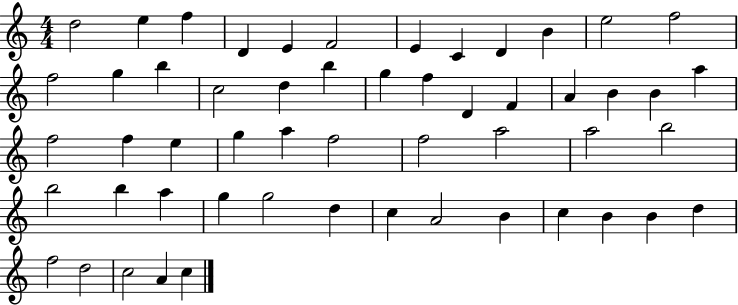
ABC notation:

X:1
T:
M:4/4
L:1/8
K:C
d4 e2 f2 | D2 E2 F4 | E2 C2 D2 B2 | e4 f4 |
f4 g2 b2 | c4 d2 b2 | g2 f2 D2 F2 | A2 B2 B2 a2 |
f4 f2 e2 | g2 a2 f4 | f4 a4 | a4 b4 |
b4 b2 a2 | g2 g4 d2 | c2 A4 B2 | c2 B2 B2 d2 |
f4 d4 | c4 A2 c2 |]